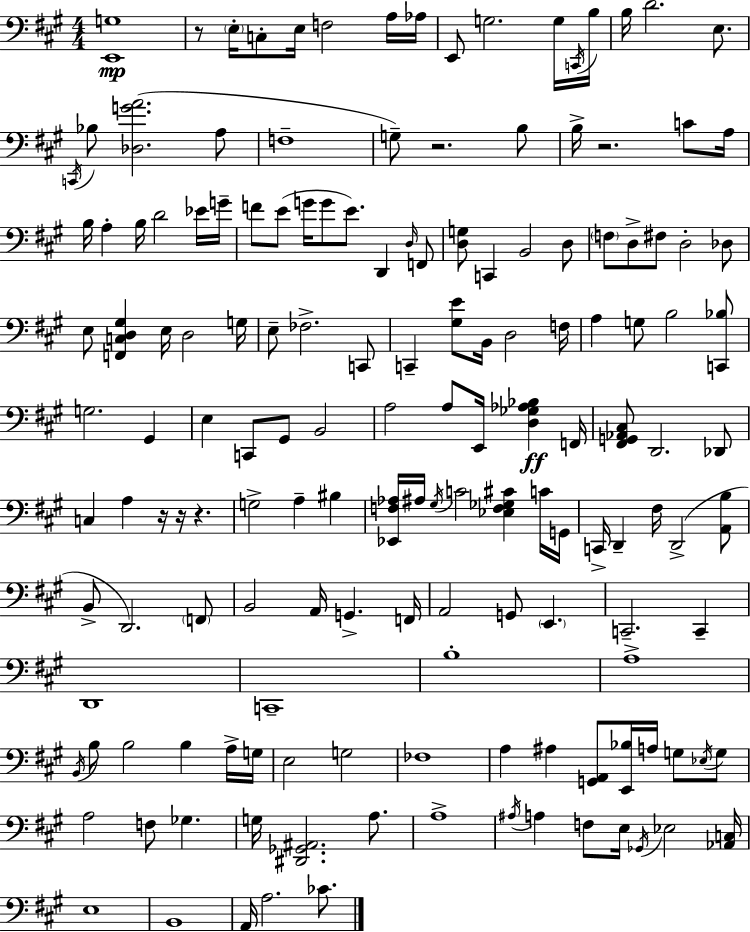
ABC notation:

X:1
T:
M:4/4
L:1/8
K:A clef=bass
!mp![E,,=G,]8 | z .E,/2 .=C, E,/2 =F,4 A,/2 _A,/2 | E,, =G,6 =G,/2 {/=C,,/2} B,/2 | B,/2 D6 E,3/2 |
{/=C,,/2} _B, ([_D,=GA]6 A, | !tenuto!=F,8 | !tenuto!=G,) z6 B, | !accent!B,/2 z6 =C A,/2 |
B,/2 .A,2 B,/2 D4 _E/2 !tenuto!=G/2 | =F (E =G/2 =G E3/2) D,,2 {D,/2} =F,, | [D,=G,] =C,,2 B,,4 D, | =F, !accent!D, ^F, .D,4 _D, |
E, [=F,,=C,D,G,]2 E,/2 D,4 =G,/2 | !tenuto!E, !accent!_F,6 =C,, | !tenuto!=C,,2 [G,E] B,,/2 D,4 =F,/2 | A,2 =G, B,4 [=C,,_B,] |
=G,6 ^G,,2 | E,2 =C,, G,, B,,4 | A,4 A, E,,/2 !ff![D,_G,_A,_B,]2 =F,,/2 | [F,,=G,,_A,,C,] D,,6 _D,, |
=C,2 A,2 z/2 z/2 z3 | !accent!=G,4 !tenuto!A,2 ^B,2 | [_E,,=F,_A,]/2 ^A,/2 {/G,/2} =C4 [_E,=F,_G,^C]2 =C/2 =G,,/2 | !accent!=C,,/2 !tenuto!D,,2 F,/2 (!accent!D,,4 [A,,B,] |
!accent!B,, D,,6) =F,, | B,,4 A,,/2 !accent!=G,,3 =F,,/2 | A,,4 =G,, E,,3 | !tenuto!=C,,6 !tenuto!=C,,2 |
D,,8 | !tenuto!=C,,8 | .B,8 | !accent!A,8 |
{/B,,/2} B, B,4 B,2 !accent!A,/2 =G,/2 | E,4 =G,4 | _F,8 | A,2 ^A,2 [=G,,=A,,] [E,,_B,]/2 =A,/2 =G, {/_E,/2} =G, |
A,4 =F, _G,3 | =G,/2 [^D,,_G,,^A,,]6 =A,3/2 | !accent!A,8 | {/^A,/2} =A,2 =F, E,/2 {/_G,,/2} _E,4 [_A,,=C,]/2 |
E,8 | B,,8 | A,,/2 A,6 _C3/2 |]